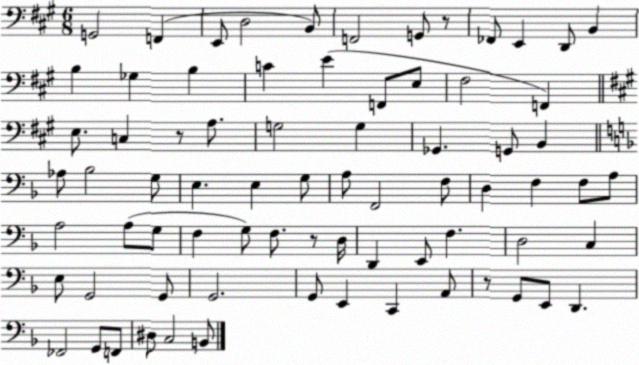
X:1
T:
M:6/8
L:1/8
K:A clef=bass
=G,,4 (=F,,2 | E,, D,4 B,,) | =F,,4 =G,, z | _F,, E,,2 D,, B,,2 |
B,2 _G,2 B,2 | =C2 (E2 =F,, E, | F,4 =F,,2) ||
K:A clef=bass
E,3/2 =C,2 z A,3/2 | =G,4 =G,2 | _G,,3 =G,, B,,2 ||
K:Dm clef=bass
_A, B,4 G, | E,3 E,2 G, | A, F,,4 F, | D,2 F,2 F, A, |
A,4 (A, G, | F,2 G,) F,3/2 z D,/2 | D,,2 E,, F,3 | D,4 C,2 |
E, G,,4 G,, | G,,6 | G,, E,,2 C,,2 A,, | z G,, E,, D,,3 |
_F,,4 G,, =F,, | ^D, C,4 =B,, |]